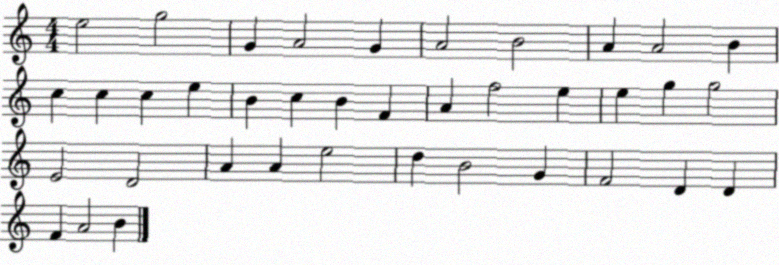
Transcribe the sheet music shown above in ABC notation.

X:1
T:
M:4/4
L:1/8
K:C
e4 g4 | G2 A4 G2 | A4 B4 | A2 A4 B2 |
c2 c2 c2 e2 | B2 c2 B2 F2 | A2 f4 e2 | e2 g2 g4 |
E4 D4 | A2 A2 e4 | d2 B4 G2 | F4 D2 D2 |
F2 A4 B2 |]